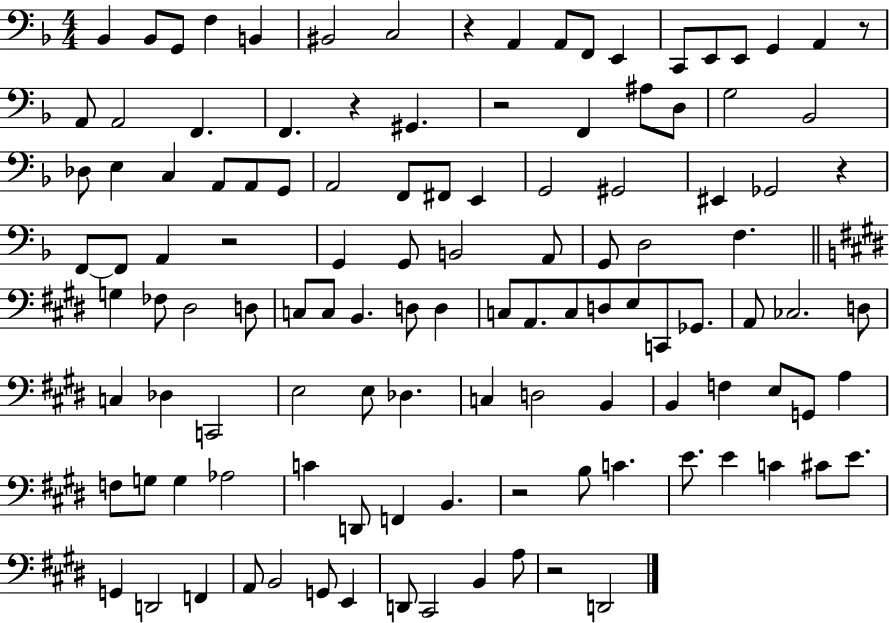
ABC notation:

X:1
T:
M:4/4
L:1/8
K:F clef=bass
B,,2 B,, G,, F,2 =B,,2 | ^B,,4 C,4 | z2 A,,2 A,, F,, E,,2 | C,, E,, E,, G,,2 A,,2 z |
A,, A,,4 F,,3 | F,,3 z2 ^G,,3 | z4 F,,2 ^A, D, | G,4 B,,4 |
_D, E,2 C,2 A,, A,, G,, | A,,4 F,, ^F,, E,,2 | G,,4 ^G,,4 | ^E,,2 _G,,4 z2 |
F,,- F,, A,,2 z4 | G,,2 G,, =B,,4 A,, | G,, D,4 F,3 ||
K:E clef=bass
=G,2 _F, D,4 =D, | =C, =C, B,,3 =D, =D,2 | =C, A,,3/2 =C, =D, E, =C,, _G,,3/2 | A,, _C,6 =D, |
=C,2 _D,2 =C,,4 | E,4 E, _D,3 | =C,2 =D,4 B,,2 | B,,2 =F,2 E, =G,, A,2 |
=F, =G, =G,2 _A,4 | =C2 =D,, =F,,2 B,,3 | z4 B, =C3 | E3/2 E2 =C2 ^C E3/2 |
=G,,2 =D,,4 =F,,2 | A,, B,,4 =G,, E,,2 | =D,, C,,4 B,,2 A, | z4 =D,,4 |]